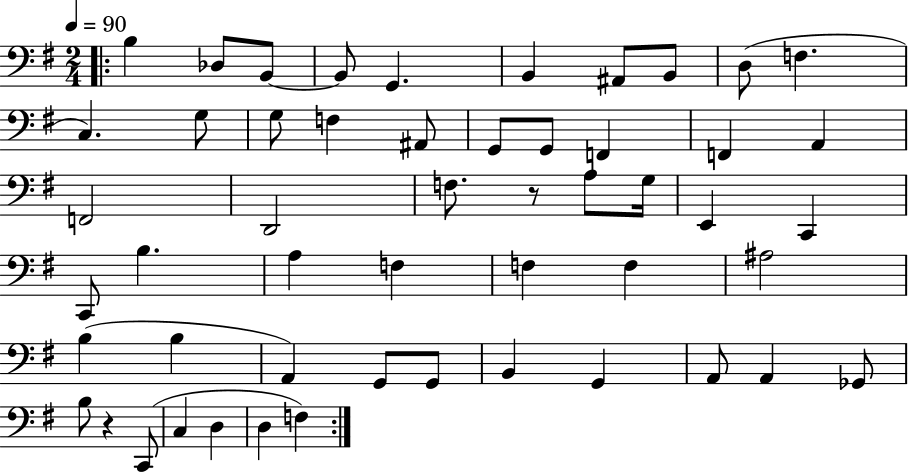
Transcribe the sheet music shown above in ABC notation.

X:1
T:
M:2/4
L:1/8
Q:1/4=90
K:G clef=bass
|: B,2 _D, B,,- | B,, G,,3 | B,,2 ^A,, B,, | (D, =F,3 |
C,3) G, | G, =F,2 ^A,, | G,, G,, =F,,2 | =F,,2 A,,2 |
=F,,4 | D,,4 | =F,3/2 z A, G,/2 | E,,2 C,,2 |
C,, B,3 | A,2 =F,2 | =F,2 =F,2 | ^A,4 |
(B,2 B,2 | A,,2) G,, G,, | B,,2 G,,2 | A,, A,,2 _G,, |
B, z2 (C,, | C,2 D,2 | D,2 =F,2) :|